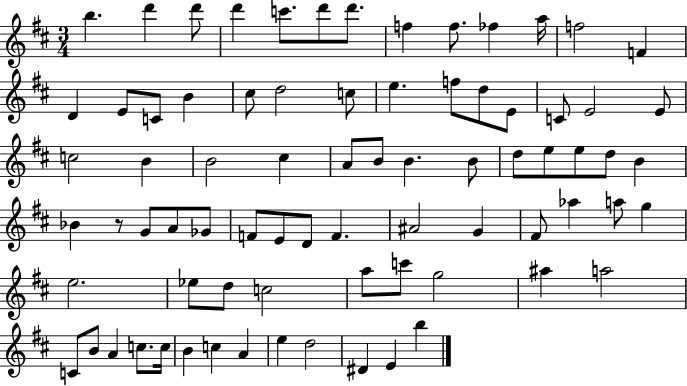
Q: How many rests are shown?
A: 1